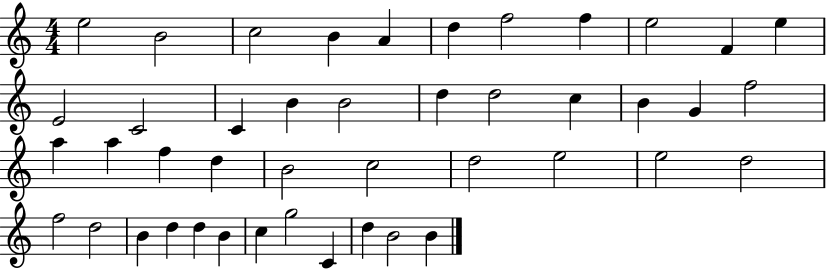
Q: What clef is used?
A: treble